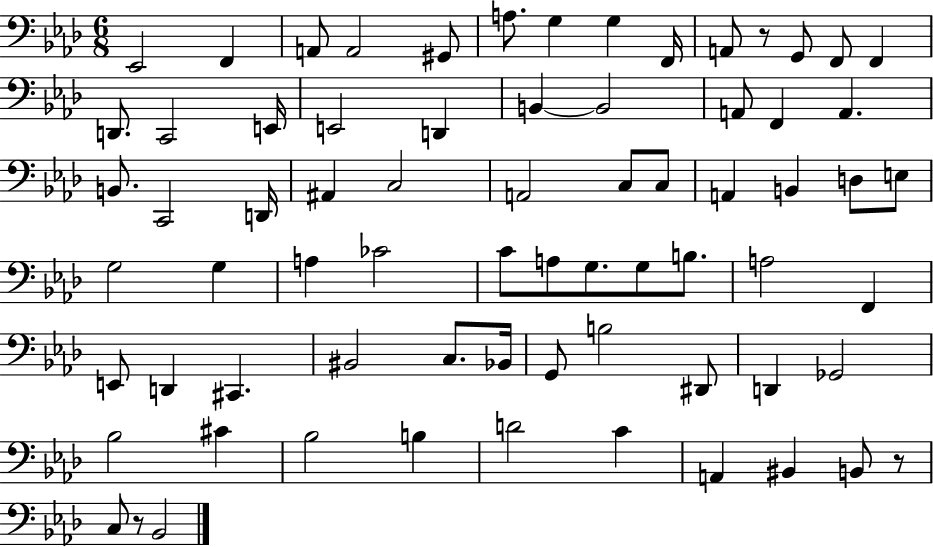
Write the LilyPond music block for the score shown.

{
  \clef bass
  \numericTimeSignature
  \time 6/8
  \key aes \major
  ees,2 f,4 | a,8 a,2 gis,8 | a8. g4 g4 f,16 | a,8 r8 g,8 f,8 f,4 | \break d,8. c,2 e,16 | e,2 d,4 | b,4~ b,2 | a,8 f,4 a,4. | \break b,8. c,2 d,16 | ais,4 c2 | a,2 c8 c8 | a,4 b,4 d8 e8 | \break g2 g4 | a4 ces'2 | c'8 a8 g8. g8 b8. | a2 f,4 | \break e,8 d,4 cis,4. | bis,2 c8. bes,16 | g,8 b2 dis,8 | d,4 ges,2 | \break bes2 cis'4 | bes2 b4 | d'2 c'4 | a,4 bis,4 b,8 r8 | \break c8 r8 bes,2 | \bar "|."
}